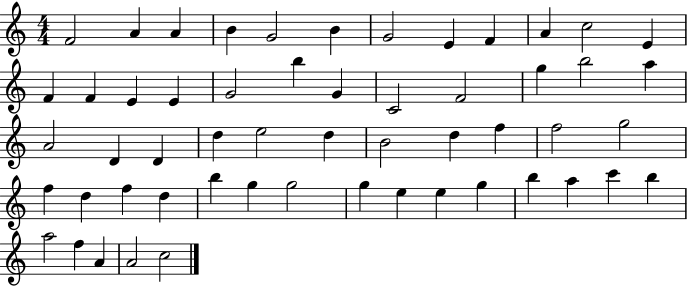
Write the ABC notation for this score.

X:1
T:
M:4/4
L:1/8
K:C
F4 A2 A2 | B2 G4 B2 | G4 E2 F2 | A2 c4 E2 |
F2 F2 E2 E2 | G4 b2 G2 | C4 F4 | g2 b4 a2 |
A4 D2 D2 | d2 e4 d2 | B4 d2 f2 | f4 g4 |
f2 d2 f2 d2 | b2 g2 g4 | g2 e2 e2 g2 | b2 a2 c'2 b2 |
a4 f2 A2 | A4 c4 |]